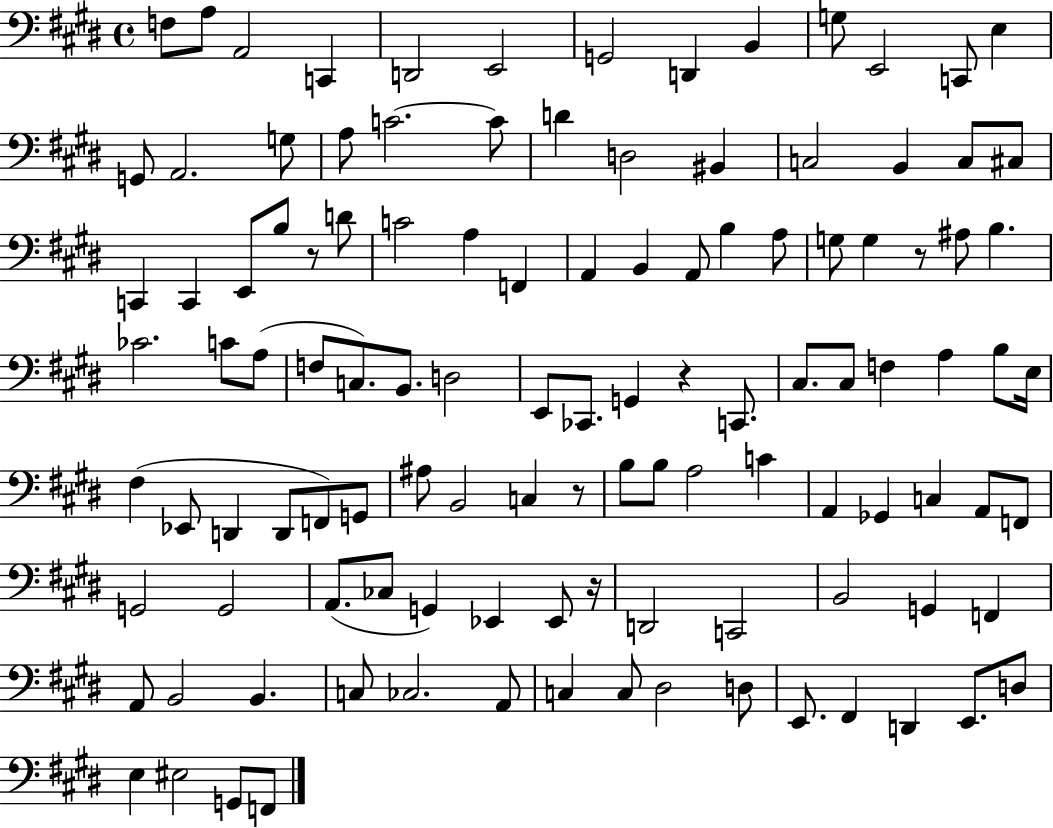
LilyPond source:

{
  \clef bass
  \time 4/4
  \defaultTimeSignature
  \key e \major
  f8 a8 a,2 c,4 | d,2 e,2 | g,2 d,4 b,4 | g8 e,2 c,8 e4 | \break g,8 a,2. g8 | a8 c'2.~ c'8 | d'4 d2 bis,4 | c2 b,4 c8 cis8 | \break c,4 c,4 e,8 b8 r8 d'8 | c'2 a4 f,4 | a,4 b,4 a,8 b4 a8 | g8 g4 r8 ais8 b4. | \break ces'2. c'8 a8( | f8 c8.) b,8. d2 | e,8 ces,8. g,4 r4 c,8. | cis8. cis8 f4 a4 b8 e16 | \break fis4( ees,8 d,4 d,8 f,8) g,8 | ais8 b,2 c4 r8 | b8 b8 a2 c'4 | a,4 ges,4 c4 a,8 f,8 | \break g,2 g,2 | a,8.( ces8 g,4) ees,4 ees,8 r16 | d,2 c,2 | b,2 g,4 f,4 | \break a,8 b,2 b,4. | c8 ces2. a,8 | c4 c8 dis2 d8 | e,8. fis,4 d,4 e,8. d8 | \break e4 eis2 g,8 f,8 | \bar "|."
}